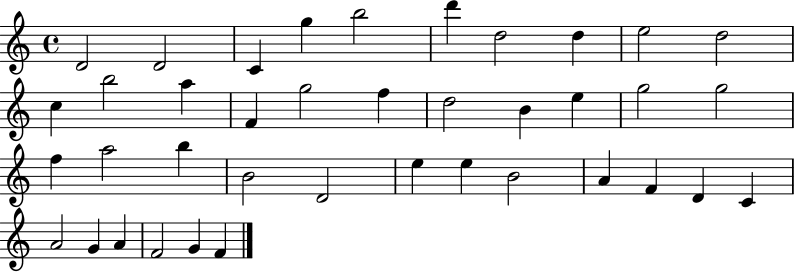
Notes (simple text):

D4/h D4/h C4/q G5/q B5/h D6/q D5/h D5/q E5/h D5/h C5/q B5/h A5/q F4/q G5/h F5/q D5/h B4/q E5/q G5/h G5/h F5/q A5/h B5/q B4/h D4/h E5/q E5/q B4/h A4/q F4/q D4/q C4/q A4/h G4/q A4/q F4/h G4/q F4/q